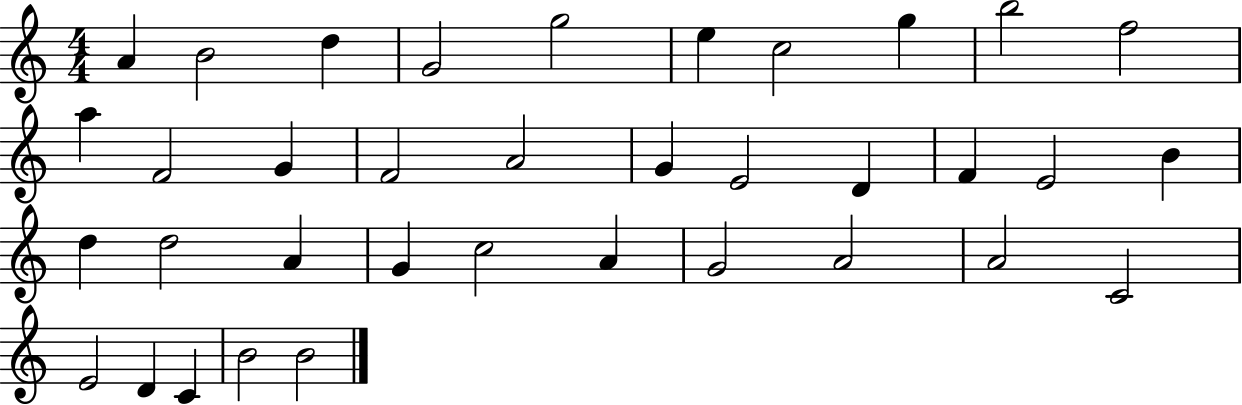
A4/q B4/h D5/q G4/h G5/h E5/q C5/h G5/q B5/h F5/h A5/q F4/h G4/q F4/h A4/h G4/q E4/h D4/q F4/q E4/h B4/q D5/q D5/h A4/q G4/q C5/h A4/q G4/h A4/h A4/h C4/h E4/h D4/q C4/q B4/h B4/h